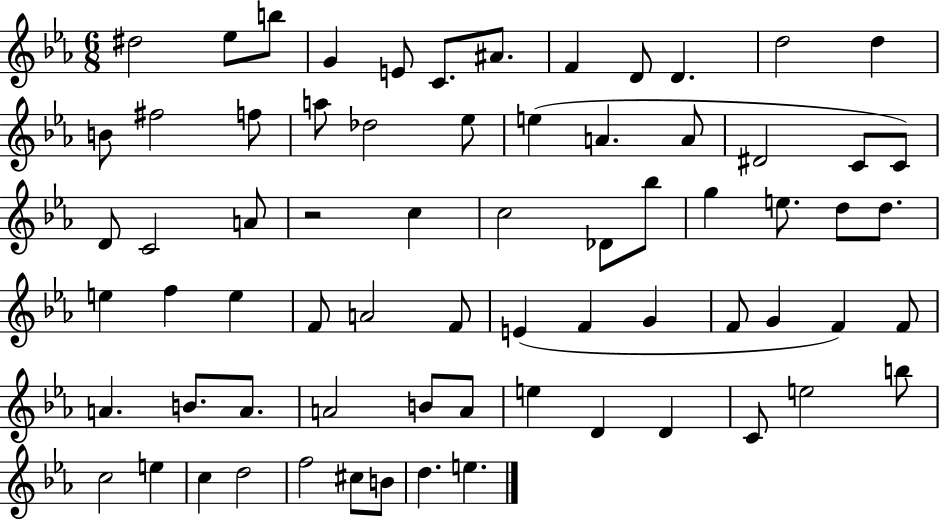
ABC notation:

X:1
T:
M:6/8
L:1/8
K:Eb
^d4 e =b | G2 =E C3/2 ^A3/2 | F2 D D3 | d4 d2 |
=B ^f4 =f | =a _d4 e | (=e2 =A3 =A | ^D4 C C) |
D C4 =A | z4 c2 | c4 _D b | g2 =e3/2 d d3/2 |
=e2 f2 =e2 | F =A4 F | (=E2 F2 G2 | F G2 F2) F |
=A3 =B3/2 =A3/2 | =A4 =B =A | =e2 D2 D2 | C =e4 =b |
c4 =e2 | c2 d4 | f4 ^c =B | d3 =e3 |]